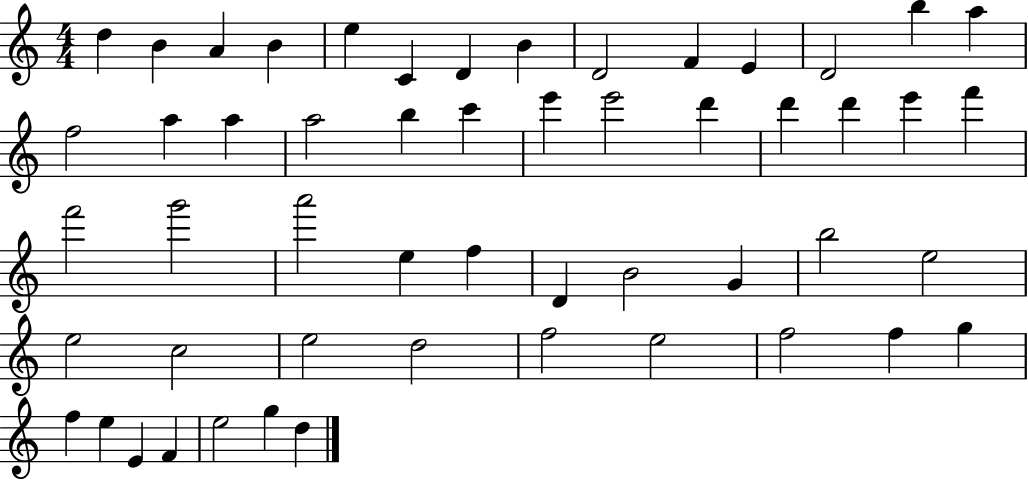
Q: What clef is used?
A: treble